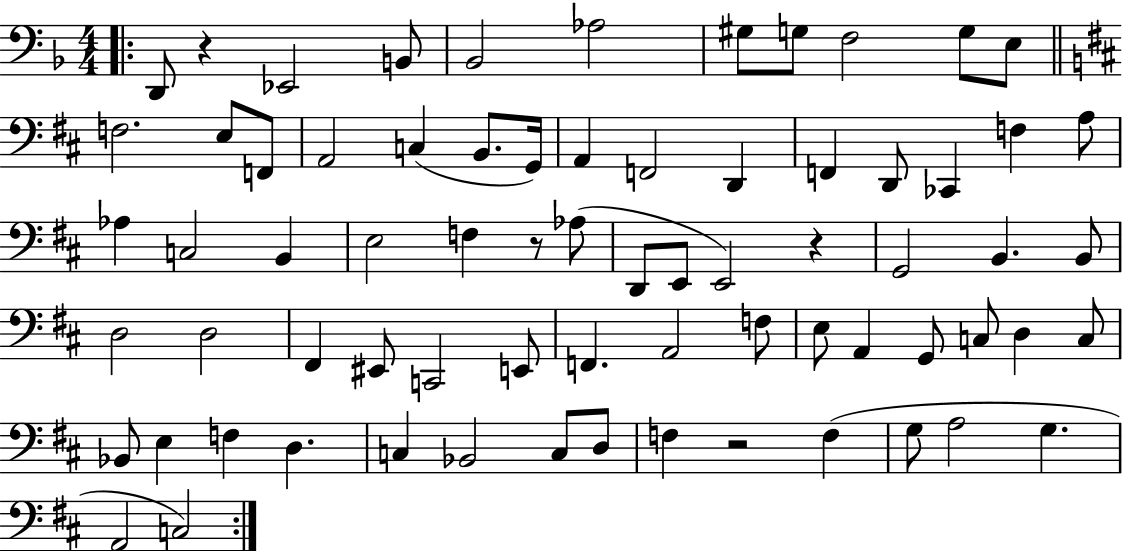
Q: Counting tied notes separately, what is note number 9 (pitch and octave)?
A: G3